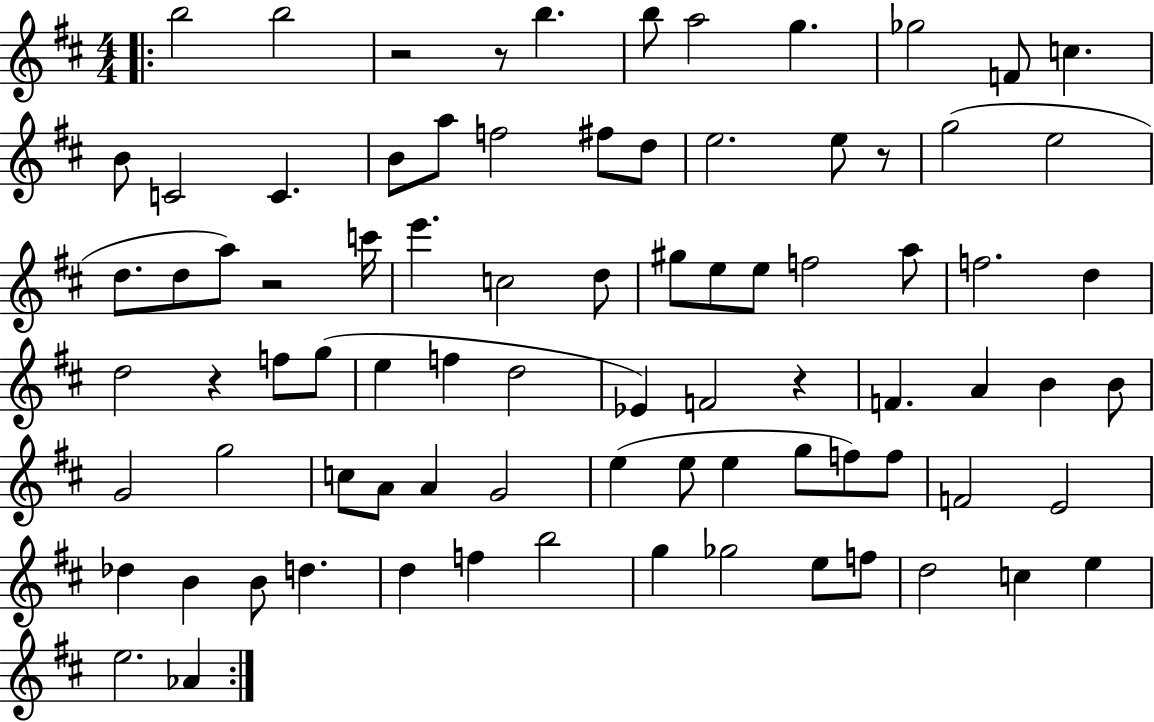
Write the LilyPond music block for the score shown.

{
  \clef treble
  \numericTimeSignature
  \time 4/4
  \key d \major
  \repeat volta 2 { \bar ".|:" b''2 b''2 | r2 r8 b''4. | b''8 a''2 g''4. | ges''2 f'8 c''4. | \break b'8 c'2 c'4. | b'8 a''8 f''2 fis''8 d''8 | e''2. e''8 r8 | g''2( e''2 | \break d''8. d''8 a''8) r2 c'''16 | e'''4. c''2 d''8 | gis''8 e''8 e''8 f''2 a''8 | f''2. d''4 | \break d''2 r4 f''8 g''8( | e''4 f''4 d''2 | ees'4) f'2 r4 | f'4. a'4 b'4 b'8 | \break g'2 g''2 | c''8 a'8 a'4 g'2 | e''4( e''8 e''4 g''8 f''8) f''8 | f'2 e'2 | \break des''4 b'4 b'8 d''4. | d''4 f''4 b''2 | g''4 ges''2 e''8 f''8 | d''2 c''4 e''4 | \break e''2. aes'4 | }
}